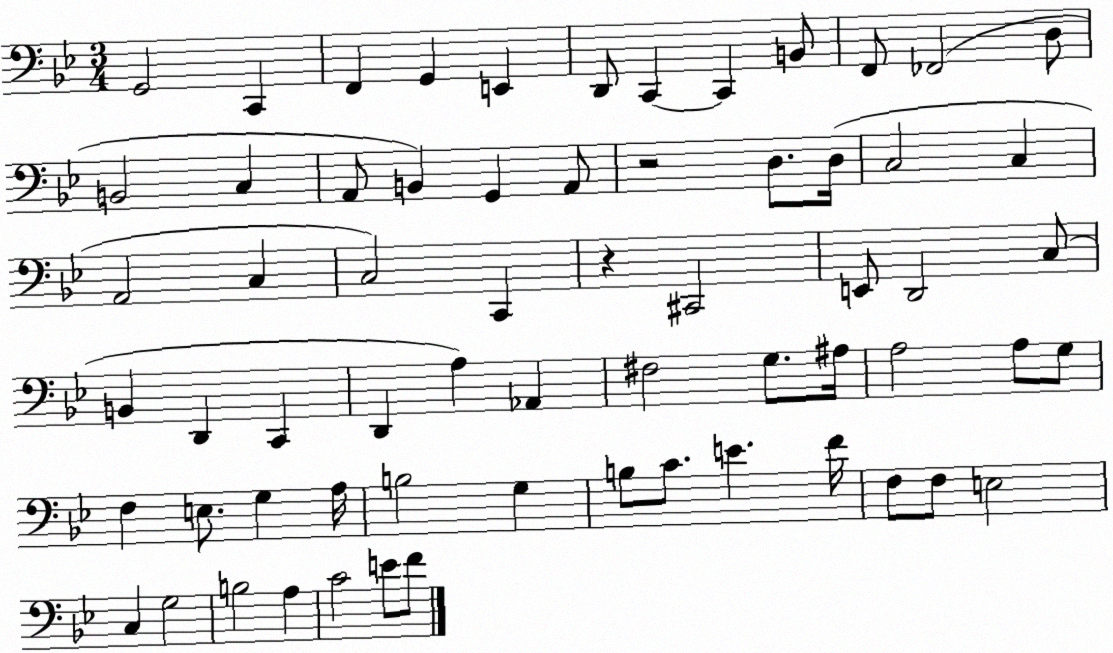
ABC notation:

X:1
T:
M:3/4
L:1/8
K:Bb clef=bass
G,,4 C,,2 | F,,2 G,,2 =E,,2 | D,, C,,2- C,,2 =B,, | F,, (_F,,4 D, |
=B,,4 C,2 | A,, =B,,2) G,,2 A,, | z4 D,3/2 (D,/2 | C,4 C,2 |
A,,4 C,2 | C,4) C,,2 | z2 ^C,,4 | =E,, D,,4 (C, |
=B,,2 D,,2 C,,2 | D,,2 A,2) _A,,2 | ^F,4 G,3/2 ^A,/2 | A,4 A, G, |
F,2 =E,3/2 G,2 A,/2 | =B,4 G,2 | =B, C3/2 =E3 F/2 | F, F, =E,4 |
C,2 G,4 | =B,4 A,2 | C4 =E F |]